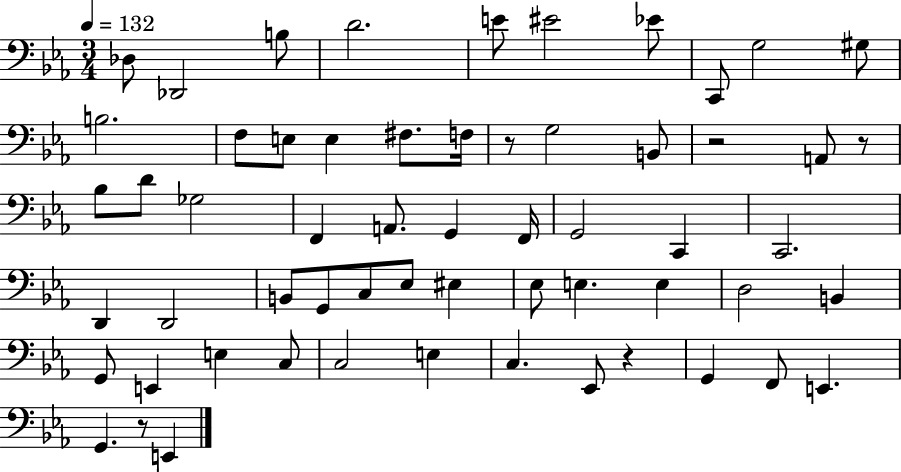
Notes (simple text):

Db3/e Db2/h B3/e D4/h. E4/e E#4/h Eb4/e C2/e G3/h G#3/e B3/h. F3/e E3/e E3/q F#3/e. F3/s R/e G3/h B2/e R/h A2/e R/e Bb3/e D4/e Gb3/h F2/q A2/e. G2/q F2/s G2/h C2/q C2/h. D2/q D2/h B2/e G2/e C3/e Eb3/e E#3/q Eb3/e E3/q. E3/q D3/h B2/q G2/e E2/q E3/q C3/e C3/h E3/q C3/q. Eb2/e R/q G2/q F2/e E2/q. G2/q. R/e E2/q